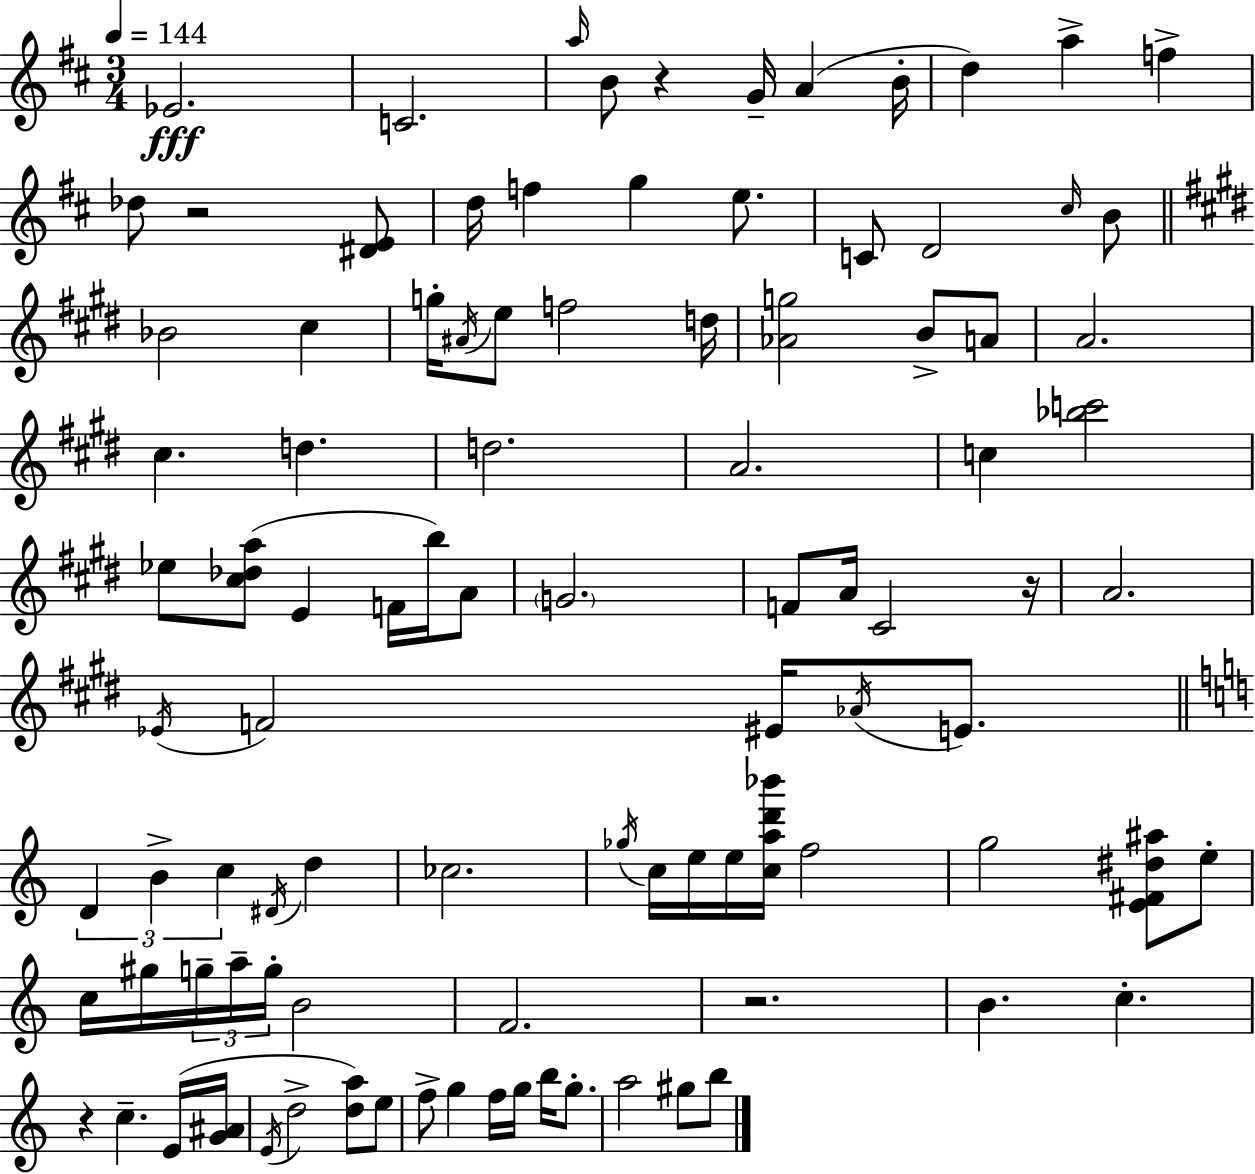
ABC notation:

X:1
T:
M:3/4
L:1/8
Q:1/4=144
K:D
!fff!_E6 | =C6 | {a/2} B z2 !tenuto!G/2 (A2 .B/2 | d2) !accent!a2 !accent!=f2 |
_d z4 [^DE] | d/2 =f2 g2 e3/2 | =C D4 {^c/2} B ||
K:E
_B4 c2 | .=g/2 {/^A/2} e =f4 =d/2 | [_A=g]4 !accent!B =A | A6 |
c3 =d3 | =d6 | A6 | =c2 [_b=c']4 |
_e ([c_da] =E2 =F/2 b/2) A | =G6 | =F A/2 C4 z/2 | A6 |
{/_E/2} =F4 ^E/2 {/_A/2} =E3/2 ||
K:C
(3D2 !accent!B2 c2 {/^D/2} =d2 | _c6 | {/_g/2} c/2 e/2 e/2 [cad'_b']/2 f4 | g4 [E^F^d^a] .e |
c/2 ^g/2 (3!tenuto!=g/2 !tenuto!a/2 .=g/2 B4 | F6 | z6 | B3 .c3 |
z2 !tenuto!c3 (E/2 [G^A]/2 | {/E/2} !accent!d4 [da]) e | !accent!f g2 f/2 g/2 b/2 .g3/2 | a4 ^g b |]